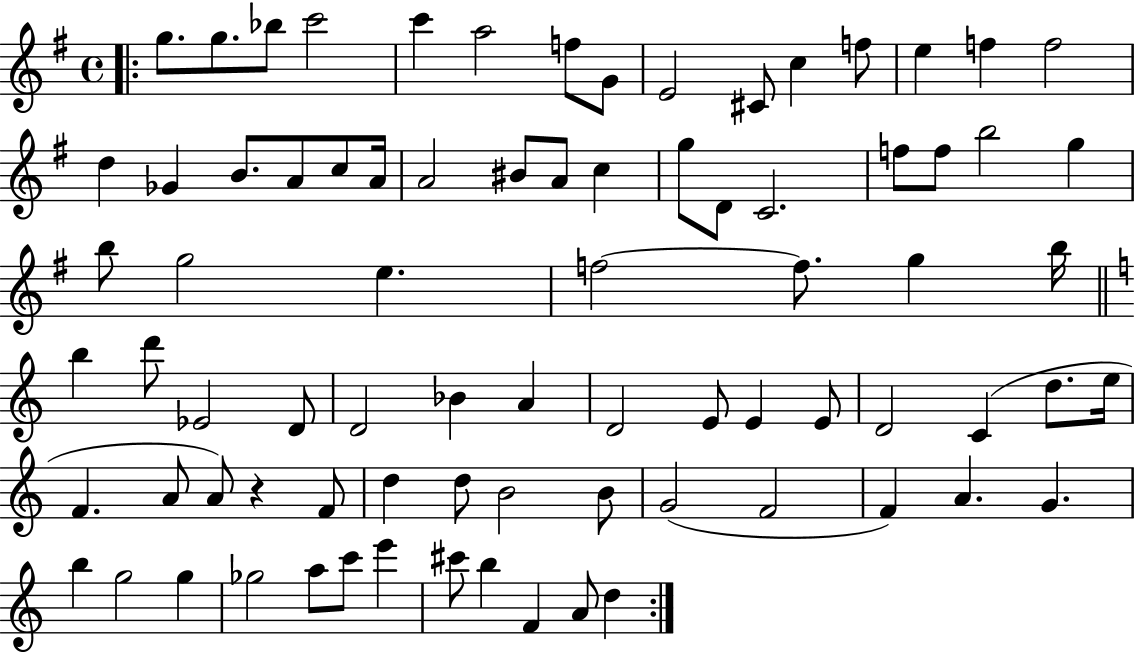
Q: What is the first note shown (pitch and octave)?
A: G5